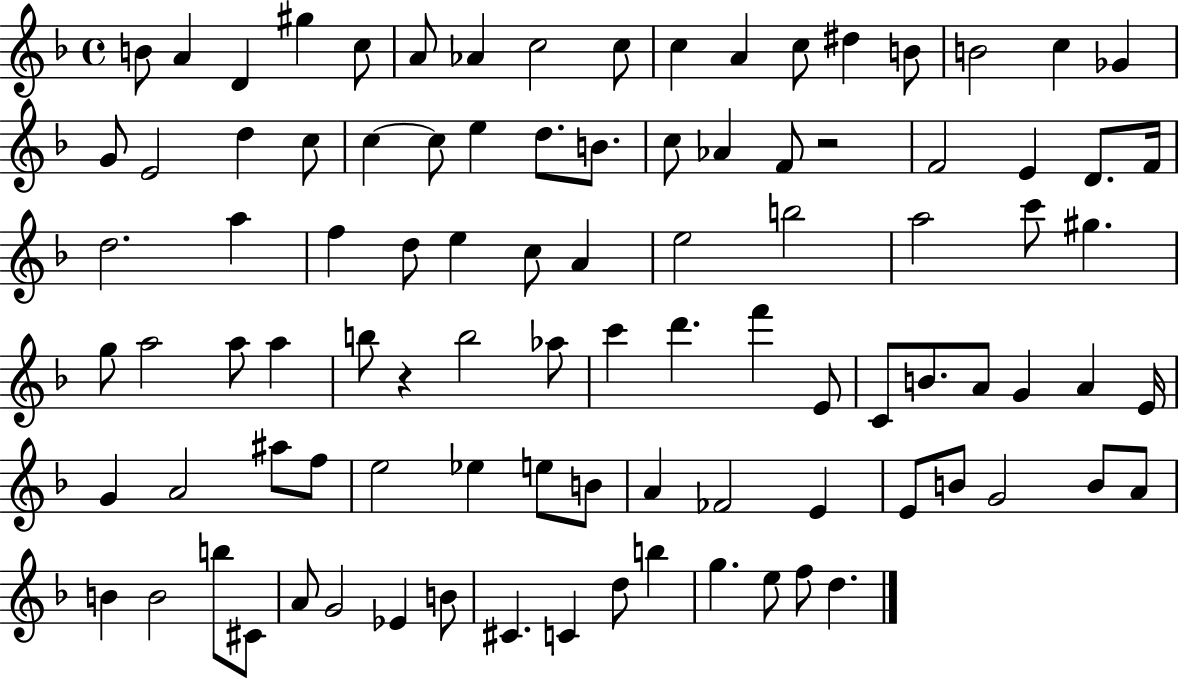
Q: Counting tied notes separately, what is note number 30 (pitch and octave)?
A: F4